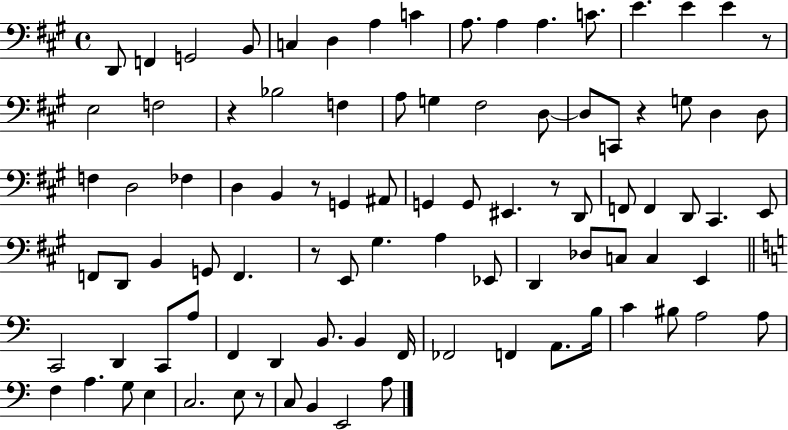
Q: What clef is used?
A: bass